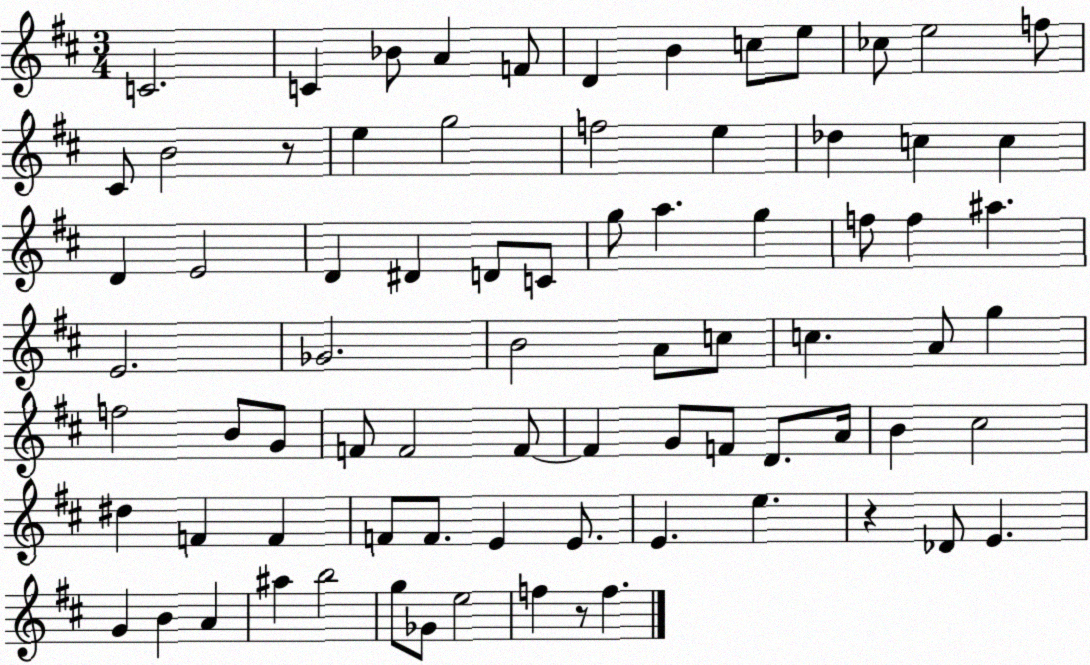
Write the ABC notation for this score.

X:1
T:
M:3/4
L:1/8
K:D
=C6 | =C2 _B A2 =F | D2 B2 =c e | _c e4 =f |
C B4 z | e2 g4 | =f4 e2 | _d2 =c2 =c2 |
D2 E4 | D2 ^D2 =D =C | g a3 g2 | =f =f2 ^a3 |
E6 | _G6 | B4 A =c | =c3 A g2 |
=f4 B G | =F =F4 =F- | =F2 G =F D3/2 A/2 | B2 c4 |
^d2 =F2 =F2 | =F =F3/2 E2 E3/2 | E3 e3 | z2 _D E3 |
G2 B2 A2 | ^a2 b4 | g _G e4 | =f2 z =f3 |]